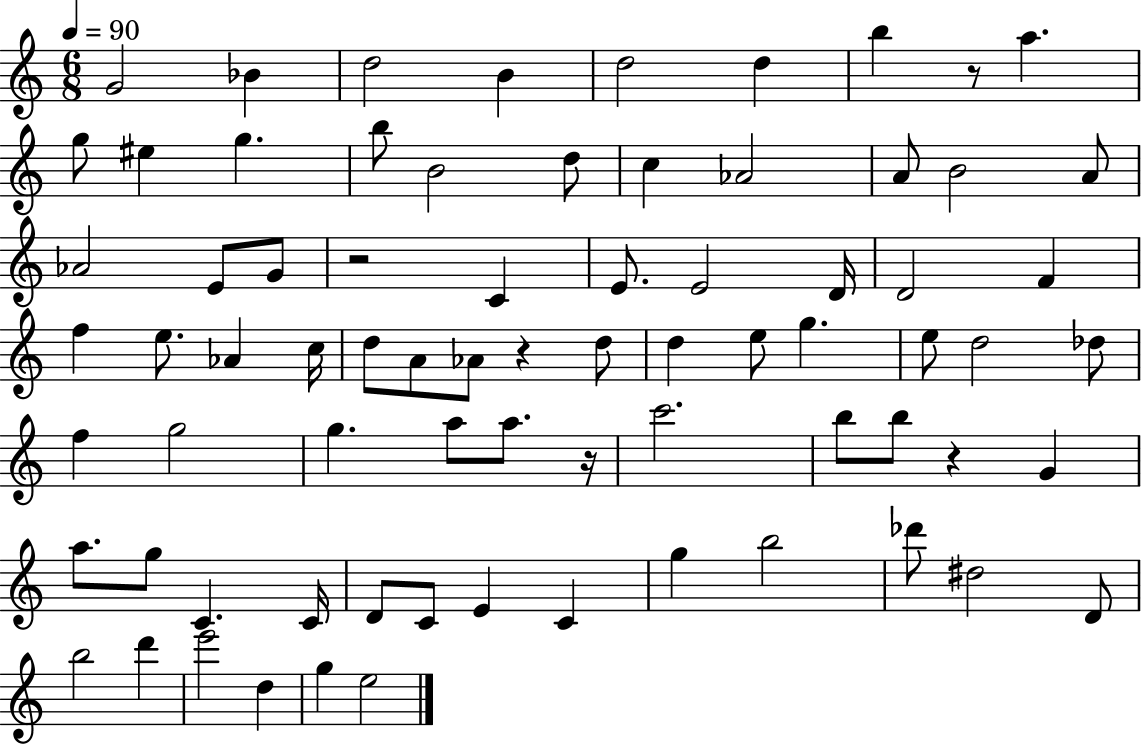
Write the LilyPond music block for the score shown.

{
  \clef treble
  \numericTimeSignature
  \time 6/8
  \key c \major
  \tempo 4 = 90
  g'2 bes'4 | d''2 b'4 | d''2 d''4 | b''4 r8 a''4. | \break g''8 eis''4 g''4. | b''8 b'2 d''8 | c''4 aes'2 | a'8 b'2 a'8 | \break aes'2 e'8 g'8 | r2 c'4 | e'8. e'2 d'16 | d'2 f'4 | \break f''4 e''8. aes'4 c''16 | d''8 a'8 aes'8 r4 d''8 | d''4 e''8 g''4. | e''8 d''2 des''8 | \break f''4 g''2 | g''4. a''8 a''8. r16 | c'''2. | b''8 b''8 r4 g'4 | \break a''8. g''8 c'4. c'16 | d'8 c'8 e'4 c'4 | g''4 b''2 | des'''8 dis''2 d'8 | \break b''2 d'''4 | e'''2 d''4 | g''4 e''2 | \bar "|."
}